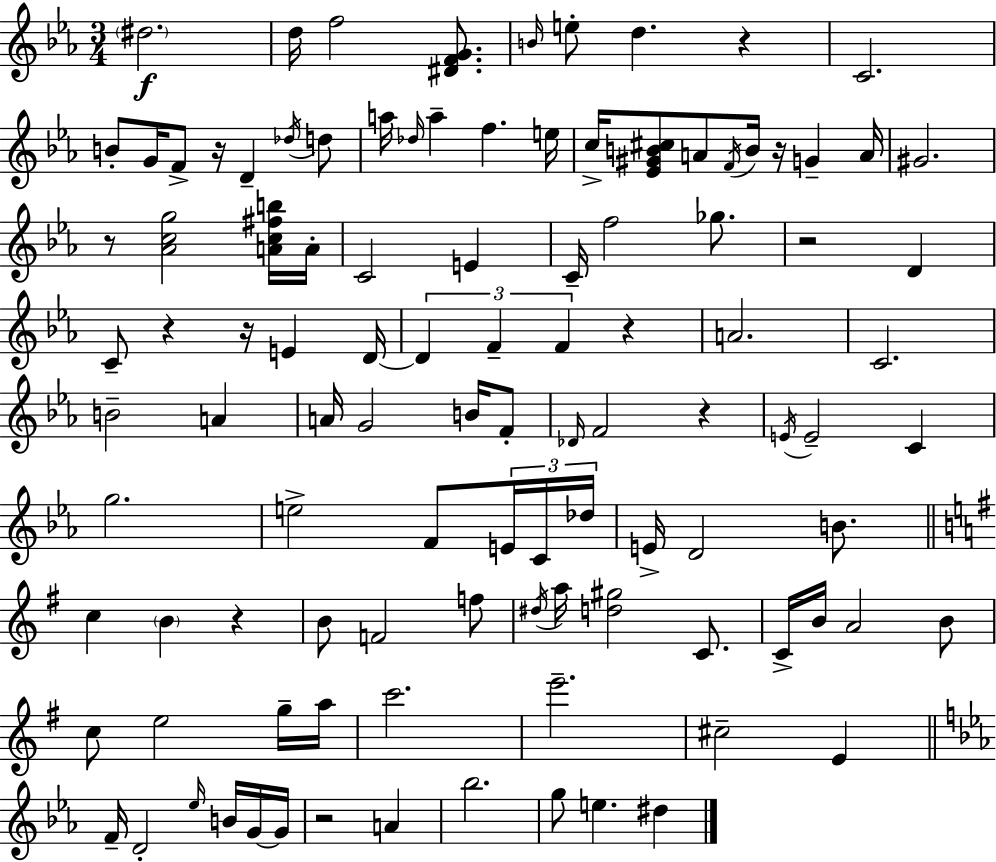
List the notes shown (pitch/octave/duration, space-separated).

D#5/h. D5/s F5/h [D#4,F4,G4]/e. {B4/s} E5/e D5/q. R/q C4/h. B4/e G4/s F4/e R/s D4/q {Db5/s} D5/e A5/s {Db5/s} A5/q F5/q. E5/s C5/s [Eb4,G#4,B4,C#5]/e A4/e {F4/s} B4/s R/s G4/q A4/s G#4/h. R/e [Ab4,C5,G5]/h [A4,C5,F#5,B5]/s A4/s C4/h E4/q C4/s F5/h Gb5/e. R/h D4/q C4/e R/q R/s E4/q D4/s 3(D4/q F4/q F4/q) R/q A4/h. C4/h. B4/h A4/q A4/s G4/h B4/s F4/e {Db4/s} F4/h R/q {E4/s} E4/h C4/q G5/h. E5/h F4/e 3(E4/s C4/s Db5/s) E4/s D4/h B4/e. C5/q B4/q R/q B4/e F4/h F5/e {D#5/s} A5/s [D5,G#5]/h C4/e. C4/s B4/s A4/h B4/e C5/e E5/h G5/s A5/s C6/h. E6/h. C#5/h E4/q F4/s D4/h {Eb5/s} B4/s G4/s G4/s R/h A4/q Bb5/h. G5/e E5/q. D#5/q